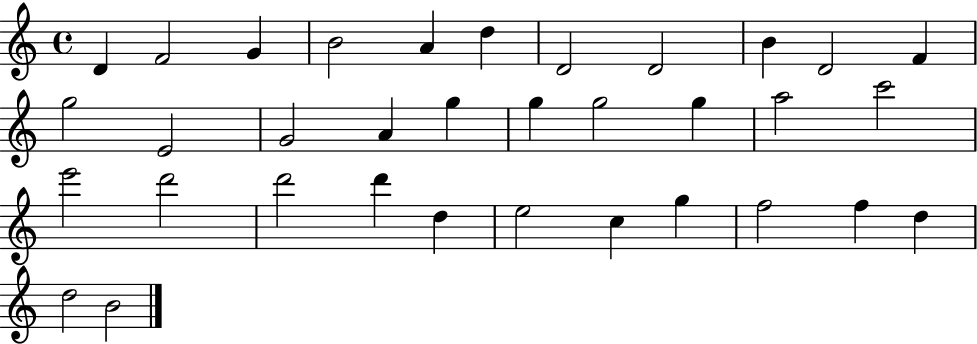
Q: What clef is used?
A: treble